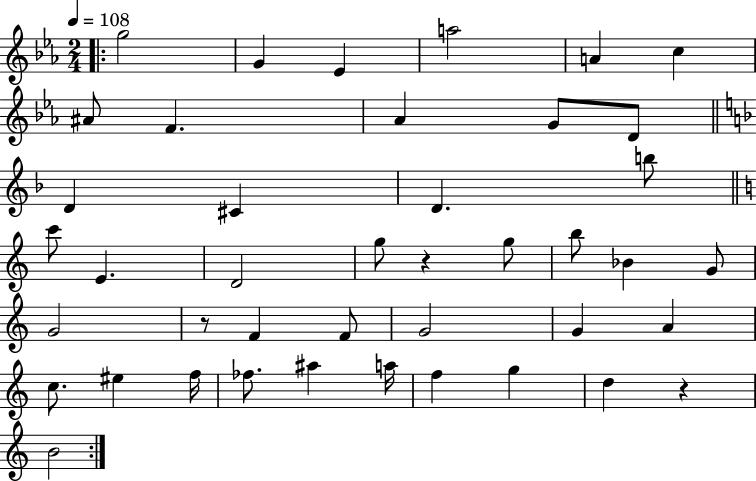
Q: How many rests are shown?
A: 3